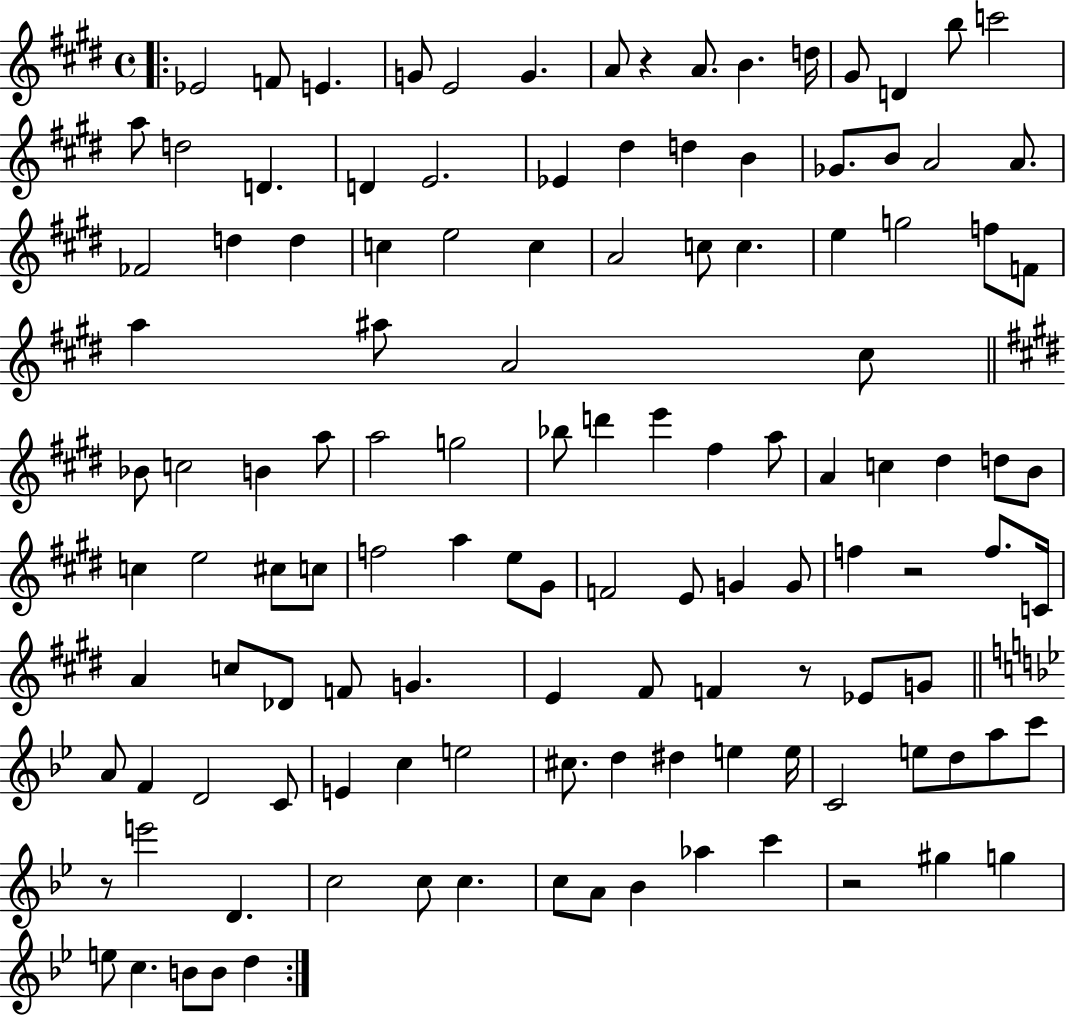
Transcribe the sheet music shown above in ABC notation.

X:1
T:
M:C
L:1/8
K:E
|: _E4 =F =E3 | =G E4 =G3 | A z2 A3/2 B3 =d/2 | G =D2 b =c'4 |
a =d4 =D3 | =D2 E6 | _E2 d2 =d2 B2 | _G3/2 B A4 A3/2 |
_F4 =d2 =d2 | =c2 e4 =c2 | A4 =c =c3 | e2 =g4 =f =F |
a2 ^a =A4 c ||
K:E
_B =c4 =B2 a | a4 =g4 | _b =d'2 e'2 f2 a | A2 =c2 d2 =d B |
=c2 e4 ^c =c | =f4 a2 e G | =F4 E =G2 =G | =f2 z4 =f3/2 =C/2 |
A2 =c _D =F =G3 | E2 F =F2 z _E =G ||
K:Bb
A F2 D4 C | =E2 c2 =e4 | ^c3/2 d2 ^d2 =e2 =e/2 | C4 =e d a c' |
z =e'4 D3 | c4 c c3 | c A B2 _a2 c'2 | z4 ^g2 =g2 |
=e c3 =B =B d2 :|